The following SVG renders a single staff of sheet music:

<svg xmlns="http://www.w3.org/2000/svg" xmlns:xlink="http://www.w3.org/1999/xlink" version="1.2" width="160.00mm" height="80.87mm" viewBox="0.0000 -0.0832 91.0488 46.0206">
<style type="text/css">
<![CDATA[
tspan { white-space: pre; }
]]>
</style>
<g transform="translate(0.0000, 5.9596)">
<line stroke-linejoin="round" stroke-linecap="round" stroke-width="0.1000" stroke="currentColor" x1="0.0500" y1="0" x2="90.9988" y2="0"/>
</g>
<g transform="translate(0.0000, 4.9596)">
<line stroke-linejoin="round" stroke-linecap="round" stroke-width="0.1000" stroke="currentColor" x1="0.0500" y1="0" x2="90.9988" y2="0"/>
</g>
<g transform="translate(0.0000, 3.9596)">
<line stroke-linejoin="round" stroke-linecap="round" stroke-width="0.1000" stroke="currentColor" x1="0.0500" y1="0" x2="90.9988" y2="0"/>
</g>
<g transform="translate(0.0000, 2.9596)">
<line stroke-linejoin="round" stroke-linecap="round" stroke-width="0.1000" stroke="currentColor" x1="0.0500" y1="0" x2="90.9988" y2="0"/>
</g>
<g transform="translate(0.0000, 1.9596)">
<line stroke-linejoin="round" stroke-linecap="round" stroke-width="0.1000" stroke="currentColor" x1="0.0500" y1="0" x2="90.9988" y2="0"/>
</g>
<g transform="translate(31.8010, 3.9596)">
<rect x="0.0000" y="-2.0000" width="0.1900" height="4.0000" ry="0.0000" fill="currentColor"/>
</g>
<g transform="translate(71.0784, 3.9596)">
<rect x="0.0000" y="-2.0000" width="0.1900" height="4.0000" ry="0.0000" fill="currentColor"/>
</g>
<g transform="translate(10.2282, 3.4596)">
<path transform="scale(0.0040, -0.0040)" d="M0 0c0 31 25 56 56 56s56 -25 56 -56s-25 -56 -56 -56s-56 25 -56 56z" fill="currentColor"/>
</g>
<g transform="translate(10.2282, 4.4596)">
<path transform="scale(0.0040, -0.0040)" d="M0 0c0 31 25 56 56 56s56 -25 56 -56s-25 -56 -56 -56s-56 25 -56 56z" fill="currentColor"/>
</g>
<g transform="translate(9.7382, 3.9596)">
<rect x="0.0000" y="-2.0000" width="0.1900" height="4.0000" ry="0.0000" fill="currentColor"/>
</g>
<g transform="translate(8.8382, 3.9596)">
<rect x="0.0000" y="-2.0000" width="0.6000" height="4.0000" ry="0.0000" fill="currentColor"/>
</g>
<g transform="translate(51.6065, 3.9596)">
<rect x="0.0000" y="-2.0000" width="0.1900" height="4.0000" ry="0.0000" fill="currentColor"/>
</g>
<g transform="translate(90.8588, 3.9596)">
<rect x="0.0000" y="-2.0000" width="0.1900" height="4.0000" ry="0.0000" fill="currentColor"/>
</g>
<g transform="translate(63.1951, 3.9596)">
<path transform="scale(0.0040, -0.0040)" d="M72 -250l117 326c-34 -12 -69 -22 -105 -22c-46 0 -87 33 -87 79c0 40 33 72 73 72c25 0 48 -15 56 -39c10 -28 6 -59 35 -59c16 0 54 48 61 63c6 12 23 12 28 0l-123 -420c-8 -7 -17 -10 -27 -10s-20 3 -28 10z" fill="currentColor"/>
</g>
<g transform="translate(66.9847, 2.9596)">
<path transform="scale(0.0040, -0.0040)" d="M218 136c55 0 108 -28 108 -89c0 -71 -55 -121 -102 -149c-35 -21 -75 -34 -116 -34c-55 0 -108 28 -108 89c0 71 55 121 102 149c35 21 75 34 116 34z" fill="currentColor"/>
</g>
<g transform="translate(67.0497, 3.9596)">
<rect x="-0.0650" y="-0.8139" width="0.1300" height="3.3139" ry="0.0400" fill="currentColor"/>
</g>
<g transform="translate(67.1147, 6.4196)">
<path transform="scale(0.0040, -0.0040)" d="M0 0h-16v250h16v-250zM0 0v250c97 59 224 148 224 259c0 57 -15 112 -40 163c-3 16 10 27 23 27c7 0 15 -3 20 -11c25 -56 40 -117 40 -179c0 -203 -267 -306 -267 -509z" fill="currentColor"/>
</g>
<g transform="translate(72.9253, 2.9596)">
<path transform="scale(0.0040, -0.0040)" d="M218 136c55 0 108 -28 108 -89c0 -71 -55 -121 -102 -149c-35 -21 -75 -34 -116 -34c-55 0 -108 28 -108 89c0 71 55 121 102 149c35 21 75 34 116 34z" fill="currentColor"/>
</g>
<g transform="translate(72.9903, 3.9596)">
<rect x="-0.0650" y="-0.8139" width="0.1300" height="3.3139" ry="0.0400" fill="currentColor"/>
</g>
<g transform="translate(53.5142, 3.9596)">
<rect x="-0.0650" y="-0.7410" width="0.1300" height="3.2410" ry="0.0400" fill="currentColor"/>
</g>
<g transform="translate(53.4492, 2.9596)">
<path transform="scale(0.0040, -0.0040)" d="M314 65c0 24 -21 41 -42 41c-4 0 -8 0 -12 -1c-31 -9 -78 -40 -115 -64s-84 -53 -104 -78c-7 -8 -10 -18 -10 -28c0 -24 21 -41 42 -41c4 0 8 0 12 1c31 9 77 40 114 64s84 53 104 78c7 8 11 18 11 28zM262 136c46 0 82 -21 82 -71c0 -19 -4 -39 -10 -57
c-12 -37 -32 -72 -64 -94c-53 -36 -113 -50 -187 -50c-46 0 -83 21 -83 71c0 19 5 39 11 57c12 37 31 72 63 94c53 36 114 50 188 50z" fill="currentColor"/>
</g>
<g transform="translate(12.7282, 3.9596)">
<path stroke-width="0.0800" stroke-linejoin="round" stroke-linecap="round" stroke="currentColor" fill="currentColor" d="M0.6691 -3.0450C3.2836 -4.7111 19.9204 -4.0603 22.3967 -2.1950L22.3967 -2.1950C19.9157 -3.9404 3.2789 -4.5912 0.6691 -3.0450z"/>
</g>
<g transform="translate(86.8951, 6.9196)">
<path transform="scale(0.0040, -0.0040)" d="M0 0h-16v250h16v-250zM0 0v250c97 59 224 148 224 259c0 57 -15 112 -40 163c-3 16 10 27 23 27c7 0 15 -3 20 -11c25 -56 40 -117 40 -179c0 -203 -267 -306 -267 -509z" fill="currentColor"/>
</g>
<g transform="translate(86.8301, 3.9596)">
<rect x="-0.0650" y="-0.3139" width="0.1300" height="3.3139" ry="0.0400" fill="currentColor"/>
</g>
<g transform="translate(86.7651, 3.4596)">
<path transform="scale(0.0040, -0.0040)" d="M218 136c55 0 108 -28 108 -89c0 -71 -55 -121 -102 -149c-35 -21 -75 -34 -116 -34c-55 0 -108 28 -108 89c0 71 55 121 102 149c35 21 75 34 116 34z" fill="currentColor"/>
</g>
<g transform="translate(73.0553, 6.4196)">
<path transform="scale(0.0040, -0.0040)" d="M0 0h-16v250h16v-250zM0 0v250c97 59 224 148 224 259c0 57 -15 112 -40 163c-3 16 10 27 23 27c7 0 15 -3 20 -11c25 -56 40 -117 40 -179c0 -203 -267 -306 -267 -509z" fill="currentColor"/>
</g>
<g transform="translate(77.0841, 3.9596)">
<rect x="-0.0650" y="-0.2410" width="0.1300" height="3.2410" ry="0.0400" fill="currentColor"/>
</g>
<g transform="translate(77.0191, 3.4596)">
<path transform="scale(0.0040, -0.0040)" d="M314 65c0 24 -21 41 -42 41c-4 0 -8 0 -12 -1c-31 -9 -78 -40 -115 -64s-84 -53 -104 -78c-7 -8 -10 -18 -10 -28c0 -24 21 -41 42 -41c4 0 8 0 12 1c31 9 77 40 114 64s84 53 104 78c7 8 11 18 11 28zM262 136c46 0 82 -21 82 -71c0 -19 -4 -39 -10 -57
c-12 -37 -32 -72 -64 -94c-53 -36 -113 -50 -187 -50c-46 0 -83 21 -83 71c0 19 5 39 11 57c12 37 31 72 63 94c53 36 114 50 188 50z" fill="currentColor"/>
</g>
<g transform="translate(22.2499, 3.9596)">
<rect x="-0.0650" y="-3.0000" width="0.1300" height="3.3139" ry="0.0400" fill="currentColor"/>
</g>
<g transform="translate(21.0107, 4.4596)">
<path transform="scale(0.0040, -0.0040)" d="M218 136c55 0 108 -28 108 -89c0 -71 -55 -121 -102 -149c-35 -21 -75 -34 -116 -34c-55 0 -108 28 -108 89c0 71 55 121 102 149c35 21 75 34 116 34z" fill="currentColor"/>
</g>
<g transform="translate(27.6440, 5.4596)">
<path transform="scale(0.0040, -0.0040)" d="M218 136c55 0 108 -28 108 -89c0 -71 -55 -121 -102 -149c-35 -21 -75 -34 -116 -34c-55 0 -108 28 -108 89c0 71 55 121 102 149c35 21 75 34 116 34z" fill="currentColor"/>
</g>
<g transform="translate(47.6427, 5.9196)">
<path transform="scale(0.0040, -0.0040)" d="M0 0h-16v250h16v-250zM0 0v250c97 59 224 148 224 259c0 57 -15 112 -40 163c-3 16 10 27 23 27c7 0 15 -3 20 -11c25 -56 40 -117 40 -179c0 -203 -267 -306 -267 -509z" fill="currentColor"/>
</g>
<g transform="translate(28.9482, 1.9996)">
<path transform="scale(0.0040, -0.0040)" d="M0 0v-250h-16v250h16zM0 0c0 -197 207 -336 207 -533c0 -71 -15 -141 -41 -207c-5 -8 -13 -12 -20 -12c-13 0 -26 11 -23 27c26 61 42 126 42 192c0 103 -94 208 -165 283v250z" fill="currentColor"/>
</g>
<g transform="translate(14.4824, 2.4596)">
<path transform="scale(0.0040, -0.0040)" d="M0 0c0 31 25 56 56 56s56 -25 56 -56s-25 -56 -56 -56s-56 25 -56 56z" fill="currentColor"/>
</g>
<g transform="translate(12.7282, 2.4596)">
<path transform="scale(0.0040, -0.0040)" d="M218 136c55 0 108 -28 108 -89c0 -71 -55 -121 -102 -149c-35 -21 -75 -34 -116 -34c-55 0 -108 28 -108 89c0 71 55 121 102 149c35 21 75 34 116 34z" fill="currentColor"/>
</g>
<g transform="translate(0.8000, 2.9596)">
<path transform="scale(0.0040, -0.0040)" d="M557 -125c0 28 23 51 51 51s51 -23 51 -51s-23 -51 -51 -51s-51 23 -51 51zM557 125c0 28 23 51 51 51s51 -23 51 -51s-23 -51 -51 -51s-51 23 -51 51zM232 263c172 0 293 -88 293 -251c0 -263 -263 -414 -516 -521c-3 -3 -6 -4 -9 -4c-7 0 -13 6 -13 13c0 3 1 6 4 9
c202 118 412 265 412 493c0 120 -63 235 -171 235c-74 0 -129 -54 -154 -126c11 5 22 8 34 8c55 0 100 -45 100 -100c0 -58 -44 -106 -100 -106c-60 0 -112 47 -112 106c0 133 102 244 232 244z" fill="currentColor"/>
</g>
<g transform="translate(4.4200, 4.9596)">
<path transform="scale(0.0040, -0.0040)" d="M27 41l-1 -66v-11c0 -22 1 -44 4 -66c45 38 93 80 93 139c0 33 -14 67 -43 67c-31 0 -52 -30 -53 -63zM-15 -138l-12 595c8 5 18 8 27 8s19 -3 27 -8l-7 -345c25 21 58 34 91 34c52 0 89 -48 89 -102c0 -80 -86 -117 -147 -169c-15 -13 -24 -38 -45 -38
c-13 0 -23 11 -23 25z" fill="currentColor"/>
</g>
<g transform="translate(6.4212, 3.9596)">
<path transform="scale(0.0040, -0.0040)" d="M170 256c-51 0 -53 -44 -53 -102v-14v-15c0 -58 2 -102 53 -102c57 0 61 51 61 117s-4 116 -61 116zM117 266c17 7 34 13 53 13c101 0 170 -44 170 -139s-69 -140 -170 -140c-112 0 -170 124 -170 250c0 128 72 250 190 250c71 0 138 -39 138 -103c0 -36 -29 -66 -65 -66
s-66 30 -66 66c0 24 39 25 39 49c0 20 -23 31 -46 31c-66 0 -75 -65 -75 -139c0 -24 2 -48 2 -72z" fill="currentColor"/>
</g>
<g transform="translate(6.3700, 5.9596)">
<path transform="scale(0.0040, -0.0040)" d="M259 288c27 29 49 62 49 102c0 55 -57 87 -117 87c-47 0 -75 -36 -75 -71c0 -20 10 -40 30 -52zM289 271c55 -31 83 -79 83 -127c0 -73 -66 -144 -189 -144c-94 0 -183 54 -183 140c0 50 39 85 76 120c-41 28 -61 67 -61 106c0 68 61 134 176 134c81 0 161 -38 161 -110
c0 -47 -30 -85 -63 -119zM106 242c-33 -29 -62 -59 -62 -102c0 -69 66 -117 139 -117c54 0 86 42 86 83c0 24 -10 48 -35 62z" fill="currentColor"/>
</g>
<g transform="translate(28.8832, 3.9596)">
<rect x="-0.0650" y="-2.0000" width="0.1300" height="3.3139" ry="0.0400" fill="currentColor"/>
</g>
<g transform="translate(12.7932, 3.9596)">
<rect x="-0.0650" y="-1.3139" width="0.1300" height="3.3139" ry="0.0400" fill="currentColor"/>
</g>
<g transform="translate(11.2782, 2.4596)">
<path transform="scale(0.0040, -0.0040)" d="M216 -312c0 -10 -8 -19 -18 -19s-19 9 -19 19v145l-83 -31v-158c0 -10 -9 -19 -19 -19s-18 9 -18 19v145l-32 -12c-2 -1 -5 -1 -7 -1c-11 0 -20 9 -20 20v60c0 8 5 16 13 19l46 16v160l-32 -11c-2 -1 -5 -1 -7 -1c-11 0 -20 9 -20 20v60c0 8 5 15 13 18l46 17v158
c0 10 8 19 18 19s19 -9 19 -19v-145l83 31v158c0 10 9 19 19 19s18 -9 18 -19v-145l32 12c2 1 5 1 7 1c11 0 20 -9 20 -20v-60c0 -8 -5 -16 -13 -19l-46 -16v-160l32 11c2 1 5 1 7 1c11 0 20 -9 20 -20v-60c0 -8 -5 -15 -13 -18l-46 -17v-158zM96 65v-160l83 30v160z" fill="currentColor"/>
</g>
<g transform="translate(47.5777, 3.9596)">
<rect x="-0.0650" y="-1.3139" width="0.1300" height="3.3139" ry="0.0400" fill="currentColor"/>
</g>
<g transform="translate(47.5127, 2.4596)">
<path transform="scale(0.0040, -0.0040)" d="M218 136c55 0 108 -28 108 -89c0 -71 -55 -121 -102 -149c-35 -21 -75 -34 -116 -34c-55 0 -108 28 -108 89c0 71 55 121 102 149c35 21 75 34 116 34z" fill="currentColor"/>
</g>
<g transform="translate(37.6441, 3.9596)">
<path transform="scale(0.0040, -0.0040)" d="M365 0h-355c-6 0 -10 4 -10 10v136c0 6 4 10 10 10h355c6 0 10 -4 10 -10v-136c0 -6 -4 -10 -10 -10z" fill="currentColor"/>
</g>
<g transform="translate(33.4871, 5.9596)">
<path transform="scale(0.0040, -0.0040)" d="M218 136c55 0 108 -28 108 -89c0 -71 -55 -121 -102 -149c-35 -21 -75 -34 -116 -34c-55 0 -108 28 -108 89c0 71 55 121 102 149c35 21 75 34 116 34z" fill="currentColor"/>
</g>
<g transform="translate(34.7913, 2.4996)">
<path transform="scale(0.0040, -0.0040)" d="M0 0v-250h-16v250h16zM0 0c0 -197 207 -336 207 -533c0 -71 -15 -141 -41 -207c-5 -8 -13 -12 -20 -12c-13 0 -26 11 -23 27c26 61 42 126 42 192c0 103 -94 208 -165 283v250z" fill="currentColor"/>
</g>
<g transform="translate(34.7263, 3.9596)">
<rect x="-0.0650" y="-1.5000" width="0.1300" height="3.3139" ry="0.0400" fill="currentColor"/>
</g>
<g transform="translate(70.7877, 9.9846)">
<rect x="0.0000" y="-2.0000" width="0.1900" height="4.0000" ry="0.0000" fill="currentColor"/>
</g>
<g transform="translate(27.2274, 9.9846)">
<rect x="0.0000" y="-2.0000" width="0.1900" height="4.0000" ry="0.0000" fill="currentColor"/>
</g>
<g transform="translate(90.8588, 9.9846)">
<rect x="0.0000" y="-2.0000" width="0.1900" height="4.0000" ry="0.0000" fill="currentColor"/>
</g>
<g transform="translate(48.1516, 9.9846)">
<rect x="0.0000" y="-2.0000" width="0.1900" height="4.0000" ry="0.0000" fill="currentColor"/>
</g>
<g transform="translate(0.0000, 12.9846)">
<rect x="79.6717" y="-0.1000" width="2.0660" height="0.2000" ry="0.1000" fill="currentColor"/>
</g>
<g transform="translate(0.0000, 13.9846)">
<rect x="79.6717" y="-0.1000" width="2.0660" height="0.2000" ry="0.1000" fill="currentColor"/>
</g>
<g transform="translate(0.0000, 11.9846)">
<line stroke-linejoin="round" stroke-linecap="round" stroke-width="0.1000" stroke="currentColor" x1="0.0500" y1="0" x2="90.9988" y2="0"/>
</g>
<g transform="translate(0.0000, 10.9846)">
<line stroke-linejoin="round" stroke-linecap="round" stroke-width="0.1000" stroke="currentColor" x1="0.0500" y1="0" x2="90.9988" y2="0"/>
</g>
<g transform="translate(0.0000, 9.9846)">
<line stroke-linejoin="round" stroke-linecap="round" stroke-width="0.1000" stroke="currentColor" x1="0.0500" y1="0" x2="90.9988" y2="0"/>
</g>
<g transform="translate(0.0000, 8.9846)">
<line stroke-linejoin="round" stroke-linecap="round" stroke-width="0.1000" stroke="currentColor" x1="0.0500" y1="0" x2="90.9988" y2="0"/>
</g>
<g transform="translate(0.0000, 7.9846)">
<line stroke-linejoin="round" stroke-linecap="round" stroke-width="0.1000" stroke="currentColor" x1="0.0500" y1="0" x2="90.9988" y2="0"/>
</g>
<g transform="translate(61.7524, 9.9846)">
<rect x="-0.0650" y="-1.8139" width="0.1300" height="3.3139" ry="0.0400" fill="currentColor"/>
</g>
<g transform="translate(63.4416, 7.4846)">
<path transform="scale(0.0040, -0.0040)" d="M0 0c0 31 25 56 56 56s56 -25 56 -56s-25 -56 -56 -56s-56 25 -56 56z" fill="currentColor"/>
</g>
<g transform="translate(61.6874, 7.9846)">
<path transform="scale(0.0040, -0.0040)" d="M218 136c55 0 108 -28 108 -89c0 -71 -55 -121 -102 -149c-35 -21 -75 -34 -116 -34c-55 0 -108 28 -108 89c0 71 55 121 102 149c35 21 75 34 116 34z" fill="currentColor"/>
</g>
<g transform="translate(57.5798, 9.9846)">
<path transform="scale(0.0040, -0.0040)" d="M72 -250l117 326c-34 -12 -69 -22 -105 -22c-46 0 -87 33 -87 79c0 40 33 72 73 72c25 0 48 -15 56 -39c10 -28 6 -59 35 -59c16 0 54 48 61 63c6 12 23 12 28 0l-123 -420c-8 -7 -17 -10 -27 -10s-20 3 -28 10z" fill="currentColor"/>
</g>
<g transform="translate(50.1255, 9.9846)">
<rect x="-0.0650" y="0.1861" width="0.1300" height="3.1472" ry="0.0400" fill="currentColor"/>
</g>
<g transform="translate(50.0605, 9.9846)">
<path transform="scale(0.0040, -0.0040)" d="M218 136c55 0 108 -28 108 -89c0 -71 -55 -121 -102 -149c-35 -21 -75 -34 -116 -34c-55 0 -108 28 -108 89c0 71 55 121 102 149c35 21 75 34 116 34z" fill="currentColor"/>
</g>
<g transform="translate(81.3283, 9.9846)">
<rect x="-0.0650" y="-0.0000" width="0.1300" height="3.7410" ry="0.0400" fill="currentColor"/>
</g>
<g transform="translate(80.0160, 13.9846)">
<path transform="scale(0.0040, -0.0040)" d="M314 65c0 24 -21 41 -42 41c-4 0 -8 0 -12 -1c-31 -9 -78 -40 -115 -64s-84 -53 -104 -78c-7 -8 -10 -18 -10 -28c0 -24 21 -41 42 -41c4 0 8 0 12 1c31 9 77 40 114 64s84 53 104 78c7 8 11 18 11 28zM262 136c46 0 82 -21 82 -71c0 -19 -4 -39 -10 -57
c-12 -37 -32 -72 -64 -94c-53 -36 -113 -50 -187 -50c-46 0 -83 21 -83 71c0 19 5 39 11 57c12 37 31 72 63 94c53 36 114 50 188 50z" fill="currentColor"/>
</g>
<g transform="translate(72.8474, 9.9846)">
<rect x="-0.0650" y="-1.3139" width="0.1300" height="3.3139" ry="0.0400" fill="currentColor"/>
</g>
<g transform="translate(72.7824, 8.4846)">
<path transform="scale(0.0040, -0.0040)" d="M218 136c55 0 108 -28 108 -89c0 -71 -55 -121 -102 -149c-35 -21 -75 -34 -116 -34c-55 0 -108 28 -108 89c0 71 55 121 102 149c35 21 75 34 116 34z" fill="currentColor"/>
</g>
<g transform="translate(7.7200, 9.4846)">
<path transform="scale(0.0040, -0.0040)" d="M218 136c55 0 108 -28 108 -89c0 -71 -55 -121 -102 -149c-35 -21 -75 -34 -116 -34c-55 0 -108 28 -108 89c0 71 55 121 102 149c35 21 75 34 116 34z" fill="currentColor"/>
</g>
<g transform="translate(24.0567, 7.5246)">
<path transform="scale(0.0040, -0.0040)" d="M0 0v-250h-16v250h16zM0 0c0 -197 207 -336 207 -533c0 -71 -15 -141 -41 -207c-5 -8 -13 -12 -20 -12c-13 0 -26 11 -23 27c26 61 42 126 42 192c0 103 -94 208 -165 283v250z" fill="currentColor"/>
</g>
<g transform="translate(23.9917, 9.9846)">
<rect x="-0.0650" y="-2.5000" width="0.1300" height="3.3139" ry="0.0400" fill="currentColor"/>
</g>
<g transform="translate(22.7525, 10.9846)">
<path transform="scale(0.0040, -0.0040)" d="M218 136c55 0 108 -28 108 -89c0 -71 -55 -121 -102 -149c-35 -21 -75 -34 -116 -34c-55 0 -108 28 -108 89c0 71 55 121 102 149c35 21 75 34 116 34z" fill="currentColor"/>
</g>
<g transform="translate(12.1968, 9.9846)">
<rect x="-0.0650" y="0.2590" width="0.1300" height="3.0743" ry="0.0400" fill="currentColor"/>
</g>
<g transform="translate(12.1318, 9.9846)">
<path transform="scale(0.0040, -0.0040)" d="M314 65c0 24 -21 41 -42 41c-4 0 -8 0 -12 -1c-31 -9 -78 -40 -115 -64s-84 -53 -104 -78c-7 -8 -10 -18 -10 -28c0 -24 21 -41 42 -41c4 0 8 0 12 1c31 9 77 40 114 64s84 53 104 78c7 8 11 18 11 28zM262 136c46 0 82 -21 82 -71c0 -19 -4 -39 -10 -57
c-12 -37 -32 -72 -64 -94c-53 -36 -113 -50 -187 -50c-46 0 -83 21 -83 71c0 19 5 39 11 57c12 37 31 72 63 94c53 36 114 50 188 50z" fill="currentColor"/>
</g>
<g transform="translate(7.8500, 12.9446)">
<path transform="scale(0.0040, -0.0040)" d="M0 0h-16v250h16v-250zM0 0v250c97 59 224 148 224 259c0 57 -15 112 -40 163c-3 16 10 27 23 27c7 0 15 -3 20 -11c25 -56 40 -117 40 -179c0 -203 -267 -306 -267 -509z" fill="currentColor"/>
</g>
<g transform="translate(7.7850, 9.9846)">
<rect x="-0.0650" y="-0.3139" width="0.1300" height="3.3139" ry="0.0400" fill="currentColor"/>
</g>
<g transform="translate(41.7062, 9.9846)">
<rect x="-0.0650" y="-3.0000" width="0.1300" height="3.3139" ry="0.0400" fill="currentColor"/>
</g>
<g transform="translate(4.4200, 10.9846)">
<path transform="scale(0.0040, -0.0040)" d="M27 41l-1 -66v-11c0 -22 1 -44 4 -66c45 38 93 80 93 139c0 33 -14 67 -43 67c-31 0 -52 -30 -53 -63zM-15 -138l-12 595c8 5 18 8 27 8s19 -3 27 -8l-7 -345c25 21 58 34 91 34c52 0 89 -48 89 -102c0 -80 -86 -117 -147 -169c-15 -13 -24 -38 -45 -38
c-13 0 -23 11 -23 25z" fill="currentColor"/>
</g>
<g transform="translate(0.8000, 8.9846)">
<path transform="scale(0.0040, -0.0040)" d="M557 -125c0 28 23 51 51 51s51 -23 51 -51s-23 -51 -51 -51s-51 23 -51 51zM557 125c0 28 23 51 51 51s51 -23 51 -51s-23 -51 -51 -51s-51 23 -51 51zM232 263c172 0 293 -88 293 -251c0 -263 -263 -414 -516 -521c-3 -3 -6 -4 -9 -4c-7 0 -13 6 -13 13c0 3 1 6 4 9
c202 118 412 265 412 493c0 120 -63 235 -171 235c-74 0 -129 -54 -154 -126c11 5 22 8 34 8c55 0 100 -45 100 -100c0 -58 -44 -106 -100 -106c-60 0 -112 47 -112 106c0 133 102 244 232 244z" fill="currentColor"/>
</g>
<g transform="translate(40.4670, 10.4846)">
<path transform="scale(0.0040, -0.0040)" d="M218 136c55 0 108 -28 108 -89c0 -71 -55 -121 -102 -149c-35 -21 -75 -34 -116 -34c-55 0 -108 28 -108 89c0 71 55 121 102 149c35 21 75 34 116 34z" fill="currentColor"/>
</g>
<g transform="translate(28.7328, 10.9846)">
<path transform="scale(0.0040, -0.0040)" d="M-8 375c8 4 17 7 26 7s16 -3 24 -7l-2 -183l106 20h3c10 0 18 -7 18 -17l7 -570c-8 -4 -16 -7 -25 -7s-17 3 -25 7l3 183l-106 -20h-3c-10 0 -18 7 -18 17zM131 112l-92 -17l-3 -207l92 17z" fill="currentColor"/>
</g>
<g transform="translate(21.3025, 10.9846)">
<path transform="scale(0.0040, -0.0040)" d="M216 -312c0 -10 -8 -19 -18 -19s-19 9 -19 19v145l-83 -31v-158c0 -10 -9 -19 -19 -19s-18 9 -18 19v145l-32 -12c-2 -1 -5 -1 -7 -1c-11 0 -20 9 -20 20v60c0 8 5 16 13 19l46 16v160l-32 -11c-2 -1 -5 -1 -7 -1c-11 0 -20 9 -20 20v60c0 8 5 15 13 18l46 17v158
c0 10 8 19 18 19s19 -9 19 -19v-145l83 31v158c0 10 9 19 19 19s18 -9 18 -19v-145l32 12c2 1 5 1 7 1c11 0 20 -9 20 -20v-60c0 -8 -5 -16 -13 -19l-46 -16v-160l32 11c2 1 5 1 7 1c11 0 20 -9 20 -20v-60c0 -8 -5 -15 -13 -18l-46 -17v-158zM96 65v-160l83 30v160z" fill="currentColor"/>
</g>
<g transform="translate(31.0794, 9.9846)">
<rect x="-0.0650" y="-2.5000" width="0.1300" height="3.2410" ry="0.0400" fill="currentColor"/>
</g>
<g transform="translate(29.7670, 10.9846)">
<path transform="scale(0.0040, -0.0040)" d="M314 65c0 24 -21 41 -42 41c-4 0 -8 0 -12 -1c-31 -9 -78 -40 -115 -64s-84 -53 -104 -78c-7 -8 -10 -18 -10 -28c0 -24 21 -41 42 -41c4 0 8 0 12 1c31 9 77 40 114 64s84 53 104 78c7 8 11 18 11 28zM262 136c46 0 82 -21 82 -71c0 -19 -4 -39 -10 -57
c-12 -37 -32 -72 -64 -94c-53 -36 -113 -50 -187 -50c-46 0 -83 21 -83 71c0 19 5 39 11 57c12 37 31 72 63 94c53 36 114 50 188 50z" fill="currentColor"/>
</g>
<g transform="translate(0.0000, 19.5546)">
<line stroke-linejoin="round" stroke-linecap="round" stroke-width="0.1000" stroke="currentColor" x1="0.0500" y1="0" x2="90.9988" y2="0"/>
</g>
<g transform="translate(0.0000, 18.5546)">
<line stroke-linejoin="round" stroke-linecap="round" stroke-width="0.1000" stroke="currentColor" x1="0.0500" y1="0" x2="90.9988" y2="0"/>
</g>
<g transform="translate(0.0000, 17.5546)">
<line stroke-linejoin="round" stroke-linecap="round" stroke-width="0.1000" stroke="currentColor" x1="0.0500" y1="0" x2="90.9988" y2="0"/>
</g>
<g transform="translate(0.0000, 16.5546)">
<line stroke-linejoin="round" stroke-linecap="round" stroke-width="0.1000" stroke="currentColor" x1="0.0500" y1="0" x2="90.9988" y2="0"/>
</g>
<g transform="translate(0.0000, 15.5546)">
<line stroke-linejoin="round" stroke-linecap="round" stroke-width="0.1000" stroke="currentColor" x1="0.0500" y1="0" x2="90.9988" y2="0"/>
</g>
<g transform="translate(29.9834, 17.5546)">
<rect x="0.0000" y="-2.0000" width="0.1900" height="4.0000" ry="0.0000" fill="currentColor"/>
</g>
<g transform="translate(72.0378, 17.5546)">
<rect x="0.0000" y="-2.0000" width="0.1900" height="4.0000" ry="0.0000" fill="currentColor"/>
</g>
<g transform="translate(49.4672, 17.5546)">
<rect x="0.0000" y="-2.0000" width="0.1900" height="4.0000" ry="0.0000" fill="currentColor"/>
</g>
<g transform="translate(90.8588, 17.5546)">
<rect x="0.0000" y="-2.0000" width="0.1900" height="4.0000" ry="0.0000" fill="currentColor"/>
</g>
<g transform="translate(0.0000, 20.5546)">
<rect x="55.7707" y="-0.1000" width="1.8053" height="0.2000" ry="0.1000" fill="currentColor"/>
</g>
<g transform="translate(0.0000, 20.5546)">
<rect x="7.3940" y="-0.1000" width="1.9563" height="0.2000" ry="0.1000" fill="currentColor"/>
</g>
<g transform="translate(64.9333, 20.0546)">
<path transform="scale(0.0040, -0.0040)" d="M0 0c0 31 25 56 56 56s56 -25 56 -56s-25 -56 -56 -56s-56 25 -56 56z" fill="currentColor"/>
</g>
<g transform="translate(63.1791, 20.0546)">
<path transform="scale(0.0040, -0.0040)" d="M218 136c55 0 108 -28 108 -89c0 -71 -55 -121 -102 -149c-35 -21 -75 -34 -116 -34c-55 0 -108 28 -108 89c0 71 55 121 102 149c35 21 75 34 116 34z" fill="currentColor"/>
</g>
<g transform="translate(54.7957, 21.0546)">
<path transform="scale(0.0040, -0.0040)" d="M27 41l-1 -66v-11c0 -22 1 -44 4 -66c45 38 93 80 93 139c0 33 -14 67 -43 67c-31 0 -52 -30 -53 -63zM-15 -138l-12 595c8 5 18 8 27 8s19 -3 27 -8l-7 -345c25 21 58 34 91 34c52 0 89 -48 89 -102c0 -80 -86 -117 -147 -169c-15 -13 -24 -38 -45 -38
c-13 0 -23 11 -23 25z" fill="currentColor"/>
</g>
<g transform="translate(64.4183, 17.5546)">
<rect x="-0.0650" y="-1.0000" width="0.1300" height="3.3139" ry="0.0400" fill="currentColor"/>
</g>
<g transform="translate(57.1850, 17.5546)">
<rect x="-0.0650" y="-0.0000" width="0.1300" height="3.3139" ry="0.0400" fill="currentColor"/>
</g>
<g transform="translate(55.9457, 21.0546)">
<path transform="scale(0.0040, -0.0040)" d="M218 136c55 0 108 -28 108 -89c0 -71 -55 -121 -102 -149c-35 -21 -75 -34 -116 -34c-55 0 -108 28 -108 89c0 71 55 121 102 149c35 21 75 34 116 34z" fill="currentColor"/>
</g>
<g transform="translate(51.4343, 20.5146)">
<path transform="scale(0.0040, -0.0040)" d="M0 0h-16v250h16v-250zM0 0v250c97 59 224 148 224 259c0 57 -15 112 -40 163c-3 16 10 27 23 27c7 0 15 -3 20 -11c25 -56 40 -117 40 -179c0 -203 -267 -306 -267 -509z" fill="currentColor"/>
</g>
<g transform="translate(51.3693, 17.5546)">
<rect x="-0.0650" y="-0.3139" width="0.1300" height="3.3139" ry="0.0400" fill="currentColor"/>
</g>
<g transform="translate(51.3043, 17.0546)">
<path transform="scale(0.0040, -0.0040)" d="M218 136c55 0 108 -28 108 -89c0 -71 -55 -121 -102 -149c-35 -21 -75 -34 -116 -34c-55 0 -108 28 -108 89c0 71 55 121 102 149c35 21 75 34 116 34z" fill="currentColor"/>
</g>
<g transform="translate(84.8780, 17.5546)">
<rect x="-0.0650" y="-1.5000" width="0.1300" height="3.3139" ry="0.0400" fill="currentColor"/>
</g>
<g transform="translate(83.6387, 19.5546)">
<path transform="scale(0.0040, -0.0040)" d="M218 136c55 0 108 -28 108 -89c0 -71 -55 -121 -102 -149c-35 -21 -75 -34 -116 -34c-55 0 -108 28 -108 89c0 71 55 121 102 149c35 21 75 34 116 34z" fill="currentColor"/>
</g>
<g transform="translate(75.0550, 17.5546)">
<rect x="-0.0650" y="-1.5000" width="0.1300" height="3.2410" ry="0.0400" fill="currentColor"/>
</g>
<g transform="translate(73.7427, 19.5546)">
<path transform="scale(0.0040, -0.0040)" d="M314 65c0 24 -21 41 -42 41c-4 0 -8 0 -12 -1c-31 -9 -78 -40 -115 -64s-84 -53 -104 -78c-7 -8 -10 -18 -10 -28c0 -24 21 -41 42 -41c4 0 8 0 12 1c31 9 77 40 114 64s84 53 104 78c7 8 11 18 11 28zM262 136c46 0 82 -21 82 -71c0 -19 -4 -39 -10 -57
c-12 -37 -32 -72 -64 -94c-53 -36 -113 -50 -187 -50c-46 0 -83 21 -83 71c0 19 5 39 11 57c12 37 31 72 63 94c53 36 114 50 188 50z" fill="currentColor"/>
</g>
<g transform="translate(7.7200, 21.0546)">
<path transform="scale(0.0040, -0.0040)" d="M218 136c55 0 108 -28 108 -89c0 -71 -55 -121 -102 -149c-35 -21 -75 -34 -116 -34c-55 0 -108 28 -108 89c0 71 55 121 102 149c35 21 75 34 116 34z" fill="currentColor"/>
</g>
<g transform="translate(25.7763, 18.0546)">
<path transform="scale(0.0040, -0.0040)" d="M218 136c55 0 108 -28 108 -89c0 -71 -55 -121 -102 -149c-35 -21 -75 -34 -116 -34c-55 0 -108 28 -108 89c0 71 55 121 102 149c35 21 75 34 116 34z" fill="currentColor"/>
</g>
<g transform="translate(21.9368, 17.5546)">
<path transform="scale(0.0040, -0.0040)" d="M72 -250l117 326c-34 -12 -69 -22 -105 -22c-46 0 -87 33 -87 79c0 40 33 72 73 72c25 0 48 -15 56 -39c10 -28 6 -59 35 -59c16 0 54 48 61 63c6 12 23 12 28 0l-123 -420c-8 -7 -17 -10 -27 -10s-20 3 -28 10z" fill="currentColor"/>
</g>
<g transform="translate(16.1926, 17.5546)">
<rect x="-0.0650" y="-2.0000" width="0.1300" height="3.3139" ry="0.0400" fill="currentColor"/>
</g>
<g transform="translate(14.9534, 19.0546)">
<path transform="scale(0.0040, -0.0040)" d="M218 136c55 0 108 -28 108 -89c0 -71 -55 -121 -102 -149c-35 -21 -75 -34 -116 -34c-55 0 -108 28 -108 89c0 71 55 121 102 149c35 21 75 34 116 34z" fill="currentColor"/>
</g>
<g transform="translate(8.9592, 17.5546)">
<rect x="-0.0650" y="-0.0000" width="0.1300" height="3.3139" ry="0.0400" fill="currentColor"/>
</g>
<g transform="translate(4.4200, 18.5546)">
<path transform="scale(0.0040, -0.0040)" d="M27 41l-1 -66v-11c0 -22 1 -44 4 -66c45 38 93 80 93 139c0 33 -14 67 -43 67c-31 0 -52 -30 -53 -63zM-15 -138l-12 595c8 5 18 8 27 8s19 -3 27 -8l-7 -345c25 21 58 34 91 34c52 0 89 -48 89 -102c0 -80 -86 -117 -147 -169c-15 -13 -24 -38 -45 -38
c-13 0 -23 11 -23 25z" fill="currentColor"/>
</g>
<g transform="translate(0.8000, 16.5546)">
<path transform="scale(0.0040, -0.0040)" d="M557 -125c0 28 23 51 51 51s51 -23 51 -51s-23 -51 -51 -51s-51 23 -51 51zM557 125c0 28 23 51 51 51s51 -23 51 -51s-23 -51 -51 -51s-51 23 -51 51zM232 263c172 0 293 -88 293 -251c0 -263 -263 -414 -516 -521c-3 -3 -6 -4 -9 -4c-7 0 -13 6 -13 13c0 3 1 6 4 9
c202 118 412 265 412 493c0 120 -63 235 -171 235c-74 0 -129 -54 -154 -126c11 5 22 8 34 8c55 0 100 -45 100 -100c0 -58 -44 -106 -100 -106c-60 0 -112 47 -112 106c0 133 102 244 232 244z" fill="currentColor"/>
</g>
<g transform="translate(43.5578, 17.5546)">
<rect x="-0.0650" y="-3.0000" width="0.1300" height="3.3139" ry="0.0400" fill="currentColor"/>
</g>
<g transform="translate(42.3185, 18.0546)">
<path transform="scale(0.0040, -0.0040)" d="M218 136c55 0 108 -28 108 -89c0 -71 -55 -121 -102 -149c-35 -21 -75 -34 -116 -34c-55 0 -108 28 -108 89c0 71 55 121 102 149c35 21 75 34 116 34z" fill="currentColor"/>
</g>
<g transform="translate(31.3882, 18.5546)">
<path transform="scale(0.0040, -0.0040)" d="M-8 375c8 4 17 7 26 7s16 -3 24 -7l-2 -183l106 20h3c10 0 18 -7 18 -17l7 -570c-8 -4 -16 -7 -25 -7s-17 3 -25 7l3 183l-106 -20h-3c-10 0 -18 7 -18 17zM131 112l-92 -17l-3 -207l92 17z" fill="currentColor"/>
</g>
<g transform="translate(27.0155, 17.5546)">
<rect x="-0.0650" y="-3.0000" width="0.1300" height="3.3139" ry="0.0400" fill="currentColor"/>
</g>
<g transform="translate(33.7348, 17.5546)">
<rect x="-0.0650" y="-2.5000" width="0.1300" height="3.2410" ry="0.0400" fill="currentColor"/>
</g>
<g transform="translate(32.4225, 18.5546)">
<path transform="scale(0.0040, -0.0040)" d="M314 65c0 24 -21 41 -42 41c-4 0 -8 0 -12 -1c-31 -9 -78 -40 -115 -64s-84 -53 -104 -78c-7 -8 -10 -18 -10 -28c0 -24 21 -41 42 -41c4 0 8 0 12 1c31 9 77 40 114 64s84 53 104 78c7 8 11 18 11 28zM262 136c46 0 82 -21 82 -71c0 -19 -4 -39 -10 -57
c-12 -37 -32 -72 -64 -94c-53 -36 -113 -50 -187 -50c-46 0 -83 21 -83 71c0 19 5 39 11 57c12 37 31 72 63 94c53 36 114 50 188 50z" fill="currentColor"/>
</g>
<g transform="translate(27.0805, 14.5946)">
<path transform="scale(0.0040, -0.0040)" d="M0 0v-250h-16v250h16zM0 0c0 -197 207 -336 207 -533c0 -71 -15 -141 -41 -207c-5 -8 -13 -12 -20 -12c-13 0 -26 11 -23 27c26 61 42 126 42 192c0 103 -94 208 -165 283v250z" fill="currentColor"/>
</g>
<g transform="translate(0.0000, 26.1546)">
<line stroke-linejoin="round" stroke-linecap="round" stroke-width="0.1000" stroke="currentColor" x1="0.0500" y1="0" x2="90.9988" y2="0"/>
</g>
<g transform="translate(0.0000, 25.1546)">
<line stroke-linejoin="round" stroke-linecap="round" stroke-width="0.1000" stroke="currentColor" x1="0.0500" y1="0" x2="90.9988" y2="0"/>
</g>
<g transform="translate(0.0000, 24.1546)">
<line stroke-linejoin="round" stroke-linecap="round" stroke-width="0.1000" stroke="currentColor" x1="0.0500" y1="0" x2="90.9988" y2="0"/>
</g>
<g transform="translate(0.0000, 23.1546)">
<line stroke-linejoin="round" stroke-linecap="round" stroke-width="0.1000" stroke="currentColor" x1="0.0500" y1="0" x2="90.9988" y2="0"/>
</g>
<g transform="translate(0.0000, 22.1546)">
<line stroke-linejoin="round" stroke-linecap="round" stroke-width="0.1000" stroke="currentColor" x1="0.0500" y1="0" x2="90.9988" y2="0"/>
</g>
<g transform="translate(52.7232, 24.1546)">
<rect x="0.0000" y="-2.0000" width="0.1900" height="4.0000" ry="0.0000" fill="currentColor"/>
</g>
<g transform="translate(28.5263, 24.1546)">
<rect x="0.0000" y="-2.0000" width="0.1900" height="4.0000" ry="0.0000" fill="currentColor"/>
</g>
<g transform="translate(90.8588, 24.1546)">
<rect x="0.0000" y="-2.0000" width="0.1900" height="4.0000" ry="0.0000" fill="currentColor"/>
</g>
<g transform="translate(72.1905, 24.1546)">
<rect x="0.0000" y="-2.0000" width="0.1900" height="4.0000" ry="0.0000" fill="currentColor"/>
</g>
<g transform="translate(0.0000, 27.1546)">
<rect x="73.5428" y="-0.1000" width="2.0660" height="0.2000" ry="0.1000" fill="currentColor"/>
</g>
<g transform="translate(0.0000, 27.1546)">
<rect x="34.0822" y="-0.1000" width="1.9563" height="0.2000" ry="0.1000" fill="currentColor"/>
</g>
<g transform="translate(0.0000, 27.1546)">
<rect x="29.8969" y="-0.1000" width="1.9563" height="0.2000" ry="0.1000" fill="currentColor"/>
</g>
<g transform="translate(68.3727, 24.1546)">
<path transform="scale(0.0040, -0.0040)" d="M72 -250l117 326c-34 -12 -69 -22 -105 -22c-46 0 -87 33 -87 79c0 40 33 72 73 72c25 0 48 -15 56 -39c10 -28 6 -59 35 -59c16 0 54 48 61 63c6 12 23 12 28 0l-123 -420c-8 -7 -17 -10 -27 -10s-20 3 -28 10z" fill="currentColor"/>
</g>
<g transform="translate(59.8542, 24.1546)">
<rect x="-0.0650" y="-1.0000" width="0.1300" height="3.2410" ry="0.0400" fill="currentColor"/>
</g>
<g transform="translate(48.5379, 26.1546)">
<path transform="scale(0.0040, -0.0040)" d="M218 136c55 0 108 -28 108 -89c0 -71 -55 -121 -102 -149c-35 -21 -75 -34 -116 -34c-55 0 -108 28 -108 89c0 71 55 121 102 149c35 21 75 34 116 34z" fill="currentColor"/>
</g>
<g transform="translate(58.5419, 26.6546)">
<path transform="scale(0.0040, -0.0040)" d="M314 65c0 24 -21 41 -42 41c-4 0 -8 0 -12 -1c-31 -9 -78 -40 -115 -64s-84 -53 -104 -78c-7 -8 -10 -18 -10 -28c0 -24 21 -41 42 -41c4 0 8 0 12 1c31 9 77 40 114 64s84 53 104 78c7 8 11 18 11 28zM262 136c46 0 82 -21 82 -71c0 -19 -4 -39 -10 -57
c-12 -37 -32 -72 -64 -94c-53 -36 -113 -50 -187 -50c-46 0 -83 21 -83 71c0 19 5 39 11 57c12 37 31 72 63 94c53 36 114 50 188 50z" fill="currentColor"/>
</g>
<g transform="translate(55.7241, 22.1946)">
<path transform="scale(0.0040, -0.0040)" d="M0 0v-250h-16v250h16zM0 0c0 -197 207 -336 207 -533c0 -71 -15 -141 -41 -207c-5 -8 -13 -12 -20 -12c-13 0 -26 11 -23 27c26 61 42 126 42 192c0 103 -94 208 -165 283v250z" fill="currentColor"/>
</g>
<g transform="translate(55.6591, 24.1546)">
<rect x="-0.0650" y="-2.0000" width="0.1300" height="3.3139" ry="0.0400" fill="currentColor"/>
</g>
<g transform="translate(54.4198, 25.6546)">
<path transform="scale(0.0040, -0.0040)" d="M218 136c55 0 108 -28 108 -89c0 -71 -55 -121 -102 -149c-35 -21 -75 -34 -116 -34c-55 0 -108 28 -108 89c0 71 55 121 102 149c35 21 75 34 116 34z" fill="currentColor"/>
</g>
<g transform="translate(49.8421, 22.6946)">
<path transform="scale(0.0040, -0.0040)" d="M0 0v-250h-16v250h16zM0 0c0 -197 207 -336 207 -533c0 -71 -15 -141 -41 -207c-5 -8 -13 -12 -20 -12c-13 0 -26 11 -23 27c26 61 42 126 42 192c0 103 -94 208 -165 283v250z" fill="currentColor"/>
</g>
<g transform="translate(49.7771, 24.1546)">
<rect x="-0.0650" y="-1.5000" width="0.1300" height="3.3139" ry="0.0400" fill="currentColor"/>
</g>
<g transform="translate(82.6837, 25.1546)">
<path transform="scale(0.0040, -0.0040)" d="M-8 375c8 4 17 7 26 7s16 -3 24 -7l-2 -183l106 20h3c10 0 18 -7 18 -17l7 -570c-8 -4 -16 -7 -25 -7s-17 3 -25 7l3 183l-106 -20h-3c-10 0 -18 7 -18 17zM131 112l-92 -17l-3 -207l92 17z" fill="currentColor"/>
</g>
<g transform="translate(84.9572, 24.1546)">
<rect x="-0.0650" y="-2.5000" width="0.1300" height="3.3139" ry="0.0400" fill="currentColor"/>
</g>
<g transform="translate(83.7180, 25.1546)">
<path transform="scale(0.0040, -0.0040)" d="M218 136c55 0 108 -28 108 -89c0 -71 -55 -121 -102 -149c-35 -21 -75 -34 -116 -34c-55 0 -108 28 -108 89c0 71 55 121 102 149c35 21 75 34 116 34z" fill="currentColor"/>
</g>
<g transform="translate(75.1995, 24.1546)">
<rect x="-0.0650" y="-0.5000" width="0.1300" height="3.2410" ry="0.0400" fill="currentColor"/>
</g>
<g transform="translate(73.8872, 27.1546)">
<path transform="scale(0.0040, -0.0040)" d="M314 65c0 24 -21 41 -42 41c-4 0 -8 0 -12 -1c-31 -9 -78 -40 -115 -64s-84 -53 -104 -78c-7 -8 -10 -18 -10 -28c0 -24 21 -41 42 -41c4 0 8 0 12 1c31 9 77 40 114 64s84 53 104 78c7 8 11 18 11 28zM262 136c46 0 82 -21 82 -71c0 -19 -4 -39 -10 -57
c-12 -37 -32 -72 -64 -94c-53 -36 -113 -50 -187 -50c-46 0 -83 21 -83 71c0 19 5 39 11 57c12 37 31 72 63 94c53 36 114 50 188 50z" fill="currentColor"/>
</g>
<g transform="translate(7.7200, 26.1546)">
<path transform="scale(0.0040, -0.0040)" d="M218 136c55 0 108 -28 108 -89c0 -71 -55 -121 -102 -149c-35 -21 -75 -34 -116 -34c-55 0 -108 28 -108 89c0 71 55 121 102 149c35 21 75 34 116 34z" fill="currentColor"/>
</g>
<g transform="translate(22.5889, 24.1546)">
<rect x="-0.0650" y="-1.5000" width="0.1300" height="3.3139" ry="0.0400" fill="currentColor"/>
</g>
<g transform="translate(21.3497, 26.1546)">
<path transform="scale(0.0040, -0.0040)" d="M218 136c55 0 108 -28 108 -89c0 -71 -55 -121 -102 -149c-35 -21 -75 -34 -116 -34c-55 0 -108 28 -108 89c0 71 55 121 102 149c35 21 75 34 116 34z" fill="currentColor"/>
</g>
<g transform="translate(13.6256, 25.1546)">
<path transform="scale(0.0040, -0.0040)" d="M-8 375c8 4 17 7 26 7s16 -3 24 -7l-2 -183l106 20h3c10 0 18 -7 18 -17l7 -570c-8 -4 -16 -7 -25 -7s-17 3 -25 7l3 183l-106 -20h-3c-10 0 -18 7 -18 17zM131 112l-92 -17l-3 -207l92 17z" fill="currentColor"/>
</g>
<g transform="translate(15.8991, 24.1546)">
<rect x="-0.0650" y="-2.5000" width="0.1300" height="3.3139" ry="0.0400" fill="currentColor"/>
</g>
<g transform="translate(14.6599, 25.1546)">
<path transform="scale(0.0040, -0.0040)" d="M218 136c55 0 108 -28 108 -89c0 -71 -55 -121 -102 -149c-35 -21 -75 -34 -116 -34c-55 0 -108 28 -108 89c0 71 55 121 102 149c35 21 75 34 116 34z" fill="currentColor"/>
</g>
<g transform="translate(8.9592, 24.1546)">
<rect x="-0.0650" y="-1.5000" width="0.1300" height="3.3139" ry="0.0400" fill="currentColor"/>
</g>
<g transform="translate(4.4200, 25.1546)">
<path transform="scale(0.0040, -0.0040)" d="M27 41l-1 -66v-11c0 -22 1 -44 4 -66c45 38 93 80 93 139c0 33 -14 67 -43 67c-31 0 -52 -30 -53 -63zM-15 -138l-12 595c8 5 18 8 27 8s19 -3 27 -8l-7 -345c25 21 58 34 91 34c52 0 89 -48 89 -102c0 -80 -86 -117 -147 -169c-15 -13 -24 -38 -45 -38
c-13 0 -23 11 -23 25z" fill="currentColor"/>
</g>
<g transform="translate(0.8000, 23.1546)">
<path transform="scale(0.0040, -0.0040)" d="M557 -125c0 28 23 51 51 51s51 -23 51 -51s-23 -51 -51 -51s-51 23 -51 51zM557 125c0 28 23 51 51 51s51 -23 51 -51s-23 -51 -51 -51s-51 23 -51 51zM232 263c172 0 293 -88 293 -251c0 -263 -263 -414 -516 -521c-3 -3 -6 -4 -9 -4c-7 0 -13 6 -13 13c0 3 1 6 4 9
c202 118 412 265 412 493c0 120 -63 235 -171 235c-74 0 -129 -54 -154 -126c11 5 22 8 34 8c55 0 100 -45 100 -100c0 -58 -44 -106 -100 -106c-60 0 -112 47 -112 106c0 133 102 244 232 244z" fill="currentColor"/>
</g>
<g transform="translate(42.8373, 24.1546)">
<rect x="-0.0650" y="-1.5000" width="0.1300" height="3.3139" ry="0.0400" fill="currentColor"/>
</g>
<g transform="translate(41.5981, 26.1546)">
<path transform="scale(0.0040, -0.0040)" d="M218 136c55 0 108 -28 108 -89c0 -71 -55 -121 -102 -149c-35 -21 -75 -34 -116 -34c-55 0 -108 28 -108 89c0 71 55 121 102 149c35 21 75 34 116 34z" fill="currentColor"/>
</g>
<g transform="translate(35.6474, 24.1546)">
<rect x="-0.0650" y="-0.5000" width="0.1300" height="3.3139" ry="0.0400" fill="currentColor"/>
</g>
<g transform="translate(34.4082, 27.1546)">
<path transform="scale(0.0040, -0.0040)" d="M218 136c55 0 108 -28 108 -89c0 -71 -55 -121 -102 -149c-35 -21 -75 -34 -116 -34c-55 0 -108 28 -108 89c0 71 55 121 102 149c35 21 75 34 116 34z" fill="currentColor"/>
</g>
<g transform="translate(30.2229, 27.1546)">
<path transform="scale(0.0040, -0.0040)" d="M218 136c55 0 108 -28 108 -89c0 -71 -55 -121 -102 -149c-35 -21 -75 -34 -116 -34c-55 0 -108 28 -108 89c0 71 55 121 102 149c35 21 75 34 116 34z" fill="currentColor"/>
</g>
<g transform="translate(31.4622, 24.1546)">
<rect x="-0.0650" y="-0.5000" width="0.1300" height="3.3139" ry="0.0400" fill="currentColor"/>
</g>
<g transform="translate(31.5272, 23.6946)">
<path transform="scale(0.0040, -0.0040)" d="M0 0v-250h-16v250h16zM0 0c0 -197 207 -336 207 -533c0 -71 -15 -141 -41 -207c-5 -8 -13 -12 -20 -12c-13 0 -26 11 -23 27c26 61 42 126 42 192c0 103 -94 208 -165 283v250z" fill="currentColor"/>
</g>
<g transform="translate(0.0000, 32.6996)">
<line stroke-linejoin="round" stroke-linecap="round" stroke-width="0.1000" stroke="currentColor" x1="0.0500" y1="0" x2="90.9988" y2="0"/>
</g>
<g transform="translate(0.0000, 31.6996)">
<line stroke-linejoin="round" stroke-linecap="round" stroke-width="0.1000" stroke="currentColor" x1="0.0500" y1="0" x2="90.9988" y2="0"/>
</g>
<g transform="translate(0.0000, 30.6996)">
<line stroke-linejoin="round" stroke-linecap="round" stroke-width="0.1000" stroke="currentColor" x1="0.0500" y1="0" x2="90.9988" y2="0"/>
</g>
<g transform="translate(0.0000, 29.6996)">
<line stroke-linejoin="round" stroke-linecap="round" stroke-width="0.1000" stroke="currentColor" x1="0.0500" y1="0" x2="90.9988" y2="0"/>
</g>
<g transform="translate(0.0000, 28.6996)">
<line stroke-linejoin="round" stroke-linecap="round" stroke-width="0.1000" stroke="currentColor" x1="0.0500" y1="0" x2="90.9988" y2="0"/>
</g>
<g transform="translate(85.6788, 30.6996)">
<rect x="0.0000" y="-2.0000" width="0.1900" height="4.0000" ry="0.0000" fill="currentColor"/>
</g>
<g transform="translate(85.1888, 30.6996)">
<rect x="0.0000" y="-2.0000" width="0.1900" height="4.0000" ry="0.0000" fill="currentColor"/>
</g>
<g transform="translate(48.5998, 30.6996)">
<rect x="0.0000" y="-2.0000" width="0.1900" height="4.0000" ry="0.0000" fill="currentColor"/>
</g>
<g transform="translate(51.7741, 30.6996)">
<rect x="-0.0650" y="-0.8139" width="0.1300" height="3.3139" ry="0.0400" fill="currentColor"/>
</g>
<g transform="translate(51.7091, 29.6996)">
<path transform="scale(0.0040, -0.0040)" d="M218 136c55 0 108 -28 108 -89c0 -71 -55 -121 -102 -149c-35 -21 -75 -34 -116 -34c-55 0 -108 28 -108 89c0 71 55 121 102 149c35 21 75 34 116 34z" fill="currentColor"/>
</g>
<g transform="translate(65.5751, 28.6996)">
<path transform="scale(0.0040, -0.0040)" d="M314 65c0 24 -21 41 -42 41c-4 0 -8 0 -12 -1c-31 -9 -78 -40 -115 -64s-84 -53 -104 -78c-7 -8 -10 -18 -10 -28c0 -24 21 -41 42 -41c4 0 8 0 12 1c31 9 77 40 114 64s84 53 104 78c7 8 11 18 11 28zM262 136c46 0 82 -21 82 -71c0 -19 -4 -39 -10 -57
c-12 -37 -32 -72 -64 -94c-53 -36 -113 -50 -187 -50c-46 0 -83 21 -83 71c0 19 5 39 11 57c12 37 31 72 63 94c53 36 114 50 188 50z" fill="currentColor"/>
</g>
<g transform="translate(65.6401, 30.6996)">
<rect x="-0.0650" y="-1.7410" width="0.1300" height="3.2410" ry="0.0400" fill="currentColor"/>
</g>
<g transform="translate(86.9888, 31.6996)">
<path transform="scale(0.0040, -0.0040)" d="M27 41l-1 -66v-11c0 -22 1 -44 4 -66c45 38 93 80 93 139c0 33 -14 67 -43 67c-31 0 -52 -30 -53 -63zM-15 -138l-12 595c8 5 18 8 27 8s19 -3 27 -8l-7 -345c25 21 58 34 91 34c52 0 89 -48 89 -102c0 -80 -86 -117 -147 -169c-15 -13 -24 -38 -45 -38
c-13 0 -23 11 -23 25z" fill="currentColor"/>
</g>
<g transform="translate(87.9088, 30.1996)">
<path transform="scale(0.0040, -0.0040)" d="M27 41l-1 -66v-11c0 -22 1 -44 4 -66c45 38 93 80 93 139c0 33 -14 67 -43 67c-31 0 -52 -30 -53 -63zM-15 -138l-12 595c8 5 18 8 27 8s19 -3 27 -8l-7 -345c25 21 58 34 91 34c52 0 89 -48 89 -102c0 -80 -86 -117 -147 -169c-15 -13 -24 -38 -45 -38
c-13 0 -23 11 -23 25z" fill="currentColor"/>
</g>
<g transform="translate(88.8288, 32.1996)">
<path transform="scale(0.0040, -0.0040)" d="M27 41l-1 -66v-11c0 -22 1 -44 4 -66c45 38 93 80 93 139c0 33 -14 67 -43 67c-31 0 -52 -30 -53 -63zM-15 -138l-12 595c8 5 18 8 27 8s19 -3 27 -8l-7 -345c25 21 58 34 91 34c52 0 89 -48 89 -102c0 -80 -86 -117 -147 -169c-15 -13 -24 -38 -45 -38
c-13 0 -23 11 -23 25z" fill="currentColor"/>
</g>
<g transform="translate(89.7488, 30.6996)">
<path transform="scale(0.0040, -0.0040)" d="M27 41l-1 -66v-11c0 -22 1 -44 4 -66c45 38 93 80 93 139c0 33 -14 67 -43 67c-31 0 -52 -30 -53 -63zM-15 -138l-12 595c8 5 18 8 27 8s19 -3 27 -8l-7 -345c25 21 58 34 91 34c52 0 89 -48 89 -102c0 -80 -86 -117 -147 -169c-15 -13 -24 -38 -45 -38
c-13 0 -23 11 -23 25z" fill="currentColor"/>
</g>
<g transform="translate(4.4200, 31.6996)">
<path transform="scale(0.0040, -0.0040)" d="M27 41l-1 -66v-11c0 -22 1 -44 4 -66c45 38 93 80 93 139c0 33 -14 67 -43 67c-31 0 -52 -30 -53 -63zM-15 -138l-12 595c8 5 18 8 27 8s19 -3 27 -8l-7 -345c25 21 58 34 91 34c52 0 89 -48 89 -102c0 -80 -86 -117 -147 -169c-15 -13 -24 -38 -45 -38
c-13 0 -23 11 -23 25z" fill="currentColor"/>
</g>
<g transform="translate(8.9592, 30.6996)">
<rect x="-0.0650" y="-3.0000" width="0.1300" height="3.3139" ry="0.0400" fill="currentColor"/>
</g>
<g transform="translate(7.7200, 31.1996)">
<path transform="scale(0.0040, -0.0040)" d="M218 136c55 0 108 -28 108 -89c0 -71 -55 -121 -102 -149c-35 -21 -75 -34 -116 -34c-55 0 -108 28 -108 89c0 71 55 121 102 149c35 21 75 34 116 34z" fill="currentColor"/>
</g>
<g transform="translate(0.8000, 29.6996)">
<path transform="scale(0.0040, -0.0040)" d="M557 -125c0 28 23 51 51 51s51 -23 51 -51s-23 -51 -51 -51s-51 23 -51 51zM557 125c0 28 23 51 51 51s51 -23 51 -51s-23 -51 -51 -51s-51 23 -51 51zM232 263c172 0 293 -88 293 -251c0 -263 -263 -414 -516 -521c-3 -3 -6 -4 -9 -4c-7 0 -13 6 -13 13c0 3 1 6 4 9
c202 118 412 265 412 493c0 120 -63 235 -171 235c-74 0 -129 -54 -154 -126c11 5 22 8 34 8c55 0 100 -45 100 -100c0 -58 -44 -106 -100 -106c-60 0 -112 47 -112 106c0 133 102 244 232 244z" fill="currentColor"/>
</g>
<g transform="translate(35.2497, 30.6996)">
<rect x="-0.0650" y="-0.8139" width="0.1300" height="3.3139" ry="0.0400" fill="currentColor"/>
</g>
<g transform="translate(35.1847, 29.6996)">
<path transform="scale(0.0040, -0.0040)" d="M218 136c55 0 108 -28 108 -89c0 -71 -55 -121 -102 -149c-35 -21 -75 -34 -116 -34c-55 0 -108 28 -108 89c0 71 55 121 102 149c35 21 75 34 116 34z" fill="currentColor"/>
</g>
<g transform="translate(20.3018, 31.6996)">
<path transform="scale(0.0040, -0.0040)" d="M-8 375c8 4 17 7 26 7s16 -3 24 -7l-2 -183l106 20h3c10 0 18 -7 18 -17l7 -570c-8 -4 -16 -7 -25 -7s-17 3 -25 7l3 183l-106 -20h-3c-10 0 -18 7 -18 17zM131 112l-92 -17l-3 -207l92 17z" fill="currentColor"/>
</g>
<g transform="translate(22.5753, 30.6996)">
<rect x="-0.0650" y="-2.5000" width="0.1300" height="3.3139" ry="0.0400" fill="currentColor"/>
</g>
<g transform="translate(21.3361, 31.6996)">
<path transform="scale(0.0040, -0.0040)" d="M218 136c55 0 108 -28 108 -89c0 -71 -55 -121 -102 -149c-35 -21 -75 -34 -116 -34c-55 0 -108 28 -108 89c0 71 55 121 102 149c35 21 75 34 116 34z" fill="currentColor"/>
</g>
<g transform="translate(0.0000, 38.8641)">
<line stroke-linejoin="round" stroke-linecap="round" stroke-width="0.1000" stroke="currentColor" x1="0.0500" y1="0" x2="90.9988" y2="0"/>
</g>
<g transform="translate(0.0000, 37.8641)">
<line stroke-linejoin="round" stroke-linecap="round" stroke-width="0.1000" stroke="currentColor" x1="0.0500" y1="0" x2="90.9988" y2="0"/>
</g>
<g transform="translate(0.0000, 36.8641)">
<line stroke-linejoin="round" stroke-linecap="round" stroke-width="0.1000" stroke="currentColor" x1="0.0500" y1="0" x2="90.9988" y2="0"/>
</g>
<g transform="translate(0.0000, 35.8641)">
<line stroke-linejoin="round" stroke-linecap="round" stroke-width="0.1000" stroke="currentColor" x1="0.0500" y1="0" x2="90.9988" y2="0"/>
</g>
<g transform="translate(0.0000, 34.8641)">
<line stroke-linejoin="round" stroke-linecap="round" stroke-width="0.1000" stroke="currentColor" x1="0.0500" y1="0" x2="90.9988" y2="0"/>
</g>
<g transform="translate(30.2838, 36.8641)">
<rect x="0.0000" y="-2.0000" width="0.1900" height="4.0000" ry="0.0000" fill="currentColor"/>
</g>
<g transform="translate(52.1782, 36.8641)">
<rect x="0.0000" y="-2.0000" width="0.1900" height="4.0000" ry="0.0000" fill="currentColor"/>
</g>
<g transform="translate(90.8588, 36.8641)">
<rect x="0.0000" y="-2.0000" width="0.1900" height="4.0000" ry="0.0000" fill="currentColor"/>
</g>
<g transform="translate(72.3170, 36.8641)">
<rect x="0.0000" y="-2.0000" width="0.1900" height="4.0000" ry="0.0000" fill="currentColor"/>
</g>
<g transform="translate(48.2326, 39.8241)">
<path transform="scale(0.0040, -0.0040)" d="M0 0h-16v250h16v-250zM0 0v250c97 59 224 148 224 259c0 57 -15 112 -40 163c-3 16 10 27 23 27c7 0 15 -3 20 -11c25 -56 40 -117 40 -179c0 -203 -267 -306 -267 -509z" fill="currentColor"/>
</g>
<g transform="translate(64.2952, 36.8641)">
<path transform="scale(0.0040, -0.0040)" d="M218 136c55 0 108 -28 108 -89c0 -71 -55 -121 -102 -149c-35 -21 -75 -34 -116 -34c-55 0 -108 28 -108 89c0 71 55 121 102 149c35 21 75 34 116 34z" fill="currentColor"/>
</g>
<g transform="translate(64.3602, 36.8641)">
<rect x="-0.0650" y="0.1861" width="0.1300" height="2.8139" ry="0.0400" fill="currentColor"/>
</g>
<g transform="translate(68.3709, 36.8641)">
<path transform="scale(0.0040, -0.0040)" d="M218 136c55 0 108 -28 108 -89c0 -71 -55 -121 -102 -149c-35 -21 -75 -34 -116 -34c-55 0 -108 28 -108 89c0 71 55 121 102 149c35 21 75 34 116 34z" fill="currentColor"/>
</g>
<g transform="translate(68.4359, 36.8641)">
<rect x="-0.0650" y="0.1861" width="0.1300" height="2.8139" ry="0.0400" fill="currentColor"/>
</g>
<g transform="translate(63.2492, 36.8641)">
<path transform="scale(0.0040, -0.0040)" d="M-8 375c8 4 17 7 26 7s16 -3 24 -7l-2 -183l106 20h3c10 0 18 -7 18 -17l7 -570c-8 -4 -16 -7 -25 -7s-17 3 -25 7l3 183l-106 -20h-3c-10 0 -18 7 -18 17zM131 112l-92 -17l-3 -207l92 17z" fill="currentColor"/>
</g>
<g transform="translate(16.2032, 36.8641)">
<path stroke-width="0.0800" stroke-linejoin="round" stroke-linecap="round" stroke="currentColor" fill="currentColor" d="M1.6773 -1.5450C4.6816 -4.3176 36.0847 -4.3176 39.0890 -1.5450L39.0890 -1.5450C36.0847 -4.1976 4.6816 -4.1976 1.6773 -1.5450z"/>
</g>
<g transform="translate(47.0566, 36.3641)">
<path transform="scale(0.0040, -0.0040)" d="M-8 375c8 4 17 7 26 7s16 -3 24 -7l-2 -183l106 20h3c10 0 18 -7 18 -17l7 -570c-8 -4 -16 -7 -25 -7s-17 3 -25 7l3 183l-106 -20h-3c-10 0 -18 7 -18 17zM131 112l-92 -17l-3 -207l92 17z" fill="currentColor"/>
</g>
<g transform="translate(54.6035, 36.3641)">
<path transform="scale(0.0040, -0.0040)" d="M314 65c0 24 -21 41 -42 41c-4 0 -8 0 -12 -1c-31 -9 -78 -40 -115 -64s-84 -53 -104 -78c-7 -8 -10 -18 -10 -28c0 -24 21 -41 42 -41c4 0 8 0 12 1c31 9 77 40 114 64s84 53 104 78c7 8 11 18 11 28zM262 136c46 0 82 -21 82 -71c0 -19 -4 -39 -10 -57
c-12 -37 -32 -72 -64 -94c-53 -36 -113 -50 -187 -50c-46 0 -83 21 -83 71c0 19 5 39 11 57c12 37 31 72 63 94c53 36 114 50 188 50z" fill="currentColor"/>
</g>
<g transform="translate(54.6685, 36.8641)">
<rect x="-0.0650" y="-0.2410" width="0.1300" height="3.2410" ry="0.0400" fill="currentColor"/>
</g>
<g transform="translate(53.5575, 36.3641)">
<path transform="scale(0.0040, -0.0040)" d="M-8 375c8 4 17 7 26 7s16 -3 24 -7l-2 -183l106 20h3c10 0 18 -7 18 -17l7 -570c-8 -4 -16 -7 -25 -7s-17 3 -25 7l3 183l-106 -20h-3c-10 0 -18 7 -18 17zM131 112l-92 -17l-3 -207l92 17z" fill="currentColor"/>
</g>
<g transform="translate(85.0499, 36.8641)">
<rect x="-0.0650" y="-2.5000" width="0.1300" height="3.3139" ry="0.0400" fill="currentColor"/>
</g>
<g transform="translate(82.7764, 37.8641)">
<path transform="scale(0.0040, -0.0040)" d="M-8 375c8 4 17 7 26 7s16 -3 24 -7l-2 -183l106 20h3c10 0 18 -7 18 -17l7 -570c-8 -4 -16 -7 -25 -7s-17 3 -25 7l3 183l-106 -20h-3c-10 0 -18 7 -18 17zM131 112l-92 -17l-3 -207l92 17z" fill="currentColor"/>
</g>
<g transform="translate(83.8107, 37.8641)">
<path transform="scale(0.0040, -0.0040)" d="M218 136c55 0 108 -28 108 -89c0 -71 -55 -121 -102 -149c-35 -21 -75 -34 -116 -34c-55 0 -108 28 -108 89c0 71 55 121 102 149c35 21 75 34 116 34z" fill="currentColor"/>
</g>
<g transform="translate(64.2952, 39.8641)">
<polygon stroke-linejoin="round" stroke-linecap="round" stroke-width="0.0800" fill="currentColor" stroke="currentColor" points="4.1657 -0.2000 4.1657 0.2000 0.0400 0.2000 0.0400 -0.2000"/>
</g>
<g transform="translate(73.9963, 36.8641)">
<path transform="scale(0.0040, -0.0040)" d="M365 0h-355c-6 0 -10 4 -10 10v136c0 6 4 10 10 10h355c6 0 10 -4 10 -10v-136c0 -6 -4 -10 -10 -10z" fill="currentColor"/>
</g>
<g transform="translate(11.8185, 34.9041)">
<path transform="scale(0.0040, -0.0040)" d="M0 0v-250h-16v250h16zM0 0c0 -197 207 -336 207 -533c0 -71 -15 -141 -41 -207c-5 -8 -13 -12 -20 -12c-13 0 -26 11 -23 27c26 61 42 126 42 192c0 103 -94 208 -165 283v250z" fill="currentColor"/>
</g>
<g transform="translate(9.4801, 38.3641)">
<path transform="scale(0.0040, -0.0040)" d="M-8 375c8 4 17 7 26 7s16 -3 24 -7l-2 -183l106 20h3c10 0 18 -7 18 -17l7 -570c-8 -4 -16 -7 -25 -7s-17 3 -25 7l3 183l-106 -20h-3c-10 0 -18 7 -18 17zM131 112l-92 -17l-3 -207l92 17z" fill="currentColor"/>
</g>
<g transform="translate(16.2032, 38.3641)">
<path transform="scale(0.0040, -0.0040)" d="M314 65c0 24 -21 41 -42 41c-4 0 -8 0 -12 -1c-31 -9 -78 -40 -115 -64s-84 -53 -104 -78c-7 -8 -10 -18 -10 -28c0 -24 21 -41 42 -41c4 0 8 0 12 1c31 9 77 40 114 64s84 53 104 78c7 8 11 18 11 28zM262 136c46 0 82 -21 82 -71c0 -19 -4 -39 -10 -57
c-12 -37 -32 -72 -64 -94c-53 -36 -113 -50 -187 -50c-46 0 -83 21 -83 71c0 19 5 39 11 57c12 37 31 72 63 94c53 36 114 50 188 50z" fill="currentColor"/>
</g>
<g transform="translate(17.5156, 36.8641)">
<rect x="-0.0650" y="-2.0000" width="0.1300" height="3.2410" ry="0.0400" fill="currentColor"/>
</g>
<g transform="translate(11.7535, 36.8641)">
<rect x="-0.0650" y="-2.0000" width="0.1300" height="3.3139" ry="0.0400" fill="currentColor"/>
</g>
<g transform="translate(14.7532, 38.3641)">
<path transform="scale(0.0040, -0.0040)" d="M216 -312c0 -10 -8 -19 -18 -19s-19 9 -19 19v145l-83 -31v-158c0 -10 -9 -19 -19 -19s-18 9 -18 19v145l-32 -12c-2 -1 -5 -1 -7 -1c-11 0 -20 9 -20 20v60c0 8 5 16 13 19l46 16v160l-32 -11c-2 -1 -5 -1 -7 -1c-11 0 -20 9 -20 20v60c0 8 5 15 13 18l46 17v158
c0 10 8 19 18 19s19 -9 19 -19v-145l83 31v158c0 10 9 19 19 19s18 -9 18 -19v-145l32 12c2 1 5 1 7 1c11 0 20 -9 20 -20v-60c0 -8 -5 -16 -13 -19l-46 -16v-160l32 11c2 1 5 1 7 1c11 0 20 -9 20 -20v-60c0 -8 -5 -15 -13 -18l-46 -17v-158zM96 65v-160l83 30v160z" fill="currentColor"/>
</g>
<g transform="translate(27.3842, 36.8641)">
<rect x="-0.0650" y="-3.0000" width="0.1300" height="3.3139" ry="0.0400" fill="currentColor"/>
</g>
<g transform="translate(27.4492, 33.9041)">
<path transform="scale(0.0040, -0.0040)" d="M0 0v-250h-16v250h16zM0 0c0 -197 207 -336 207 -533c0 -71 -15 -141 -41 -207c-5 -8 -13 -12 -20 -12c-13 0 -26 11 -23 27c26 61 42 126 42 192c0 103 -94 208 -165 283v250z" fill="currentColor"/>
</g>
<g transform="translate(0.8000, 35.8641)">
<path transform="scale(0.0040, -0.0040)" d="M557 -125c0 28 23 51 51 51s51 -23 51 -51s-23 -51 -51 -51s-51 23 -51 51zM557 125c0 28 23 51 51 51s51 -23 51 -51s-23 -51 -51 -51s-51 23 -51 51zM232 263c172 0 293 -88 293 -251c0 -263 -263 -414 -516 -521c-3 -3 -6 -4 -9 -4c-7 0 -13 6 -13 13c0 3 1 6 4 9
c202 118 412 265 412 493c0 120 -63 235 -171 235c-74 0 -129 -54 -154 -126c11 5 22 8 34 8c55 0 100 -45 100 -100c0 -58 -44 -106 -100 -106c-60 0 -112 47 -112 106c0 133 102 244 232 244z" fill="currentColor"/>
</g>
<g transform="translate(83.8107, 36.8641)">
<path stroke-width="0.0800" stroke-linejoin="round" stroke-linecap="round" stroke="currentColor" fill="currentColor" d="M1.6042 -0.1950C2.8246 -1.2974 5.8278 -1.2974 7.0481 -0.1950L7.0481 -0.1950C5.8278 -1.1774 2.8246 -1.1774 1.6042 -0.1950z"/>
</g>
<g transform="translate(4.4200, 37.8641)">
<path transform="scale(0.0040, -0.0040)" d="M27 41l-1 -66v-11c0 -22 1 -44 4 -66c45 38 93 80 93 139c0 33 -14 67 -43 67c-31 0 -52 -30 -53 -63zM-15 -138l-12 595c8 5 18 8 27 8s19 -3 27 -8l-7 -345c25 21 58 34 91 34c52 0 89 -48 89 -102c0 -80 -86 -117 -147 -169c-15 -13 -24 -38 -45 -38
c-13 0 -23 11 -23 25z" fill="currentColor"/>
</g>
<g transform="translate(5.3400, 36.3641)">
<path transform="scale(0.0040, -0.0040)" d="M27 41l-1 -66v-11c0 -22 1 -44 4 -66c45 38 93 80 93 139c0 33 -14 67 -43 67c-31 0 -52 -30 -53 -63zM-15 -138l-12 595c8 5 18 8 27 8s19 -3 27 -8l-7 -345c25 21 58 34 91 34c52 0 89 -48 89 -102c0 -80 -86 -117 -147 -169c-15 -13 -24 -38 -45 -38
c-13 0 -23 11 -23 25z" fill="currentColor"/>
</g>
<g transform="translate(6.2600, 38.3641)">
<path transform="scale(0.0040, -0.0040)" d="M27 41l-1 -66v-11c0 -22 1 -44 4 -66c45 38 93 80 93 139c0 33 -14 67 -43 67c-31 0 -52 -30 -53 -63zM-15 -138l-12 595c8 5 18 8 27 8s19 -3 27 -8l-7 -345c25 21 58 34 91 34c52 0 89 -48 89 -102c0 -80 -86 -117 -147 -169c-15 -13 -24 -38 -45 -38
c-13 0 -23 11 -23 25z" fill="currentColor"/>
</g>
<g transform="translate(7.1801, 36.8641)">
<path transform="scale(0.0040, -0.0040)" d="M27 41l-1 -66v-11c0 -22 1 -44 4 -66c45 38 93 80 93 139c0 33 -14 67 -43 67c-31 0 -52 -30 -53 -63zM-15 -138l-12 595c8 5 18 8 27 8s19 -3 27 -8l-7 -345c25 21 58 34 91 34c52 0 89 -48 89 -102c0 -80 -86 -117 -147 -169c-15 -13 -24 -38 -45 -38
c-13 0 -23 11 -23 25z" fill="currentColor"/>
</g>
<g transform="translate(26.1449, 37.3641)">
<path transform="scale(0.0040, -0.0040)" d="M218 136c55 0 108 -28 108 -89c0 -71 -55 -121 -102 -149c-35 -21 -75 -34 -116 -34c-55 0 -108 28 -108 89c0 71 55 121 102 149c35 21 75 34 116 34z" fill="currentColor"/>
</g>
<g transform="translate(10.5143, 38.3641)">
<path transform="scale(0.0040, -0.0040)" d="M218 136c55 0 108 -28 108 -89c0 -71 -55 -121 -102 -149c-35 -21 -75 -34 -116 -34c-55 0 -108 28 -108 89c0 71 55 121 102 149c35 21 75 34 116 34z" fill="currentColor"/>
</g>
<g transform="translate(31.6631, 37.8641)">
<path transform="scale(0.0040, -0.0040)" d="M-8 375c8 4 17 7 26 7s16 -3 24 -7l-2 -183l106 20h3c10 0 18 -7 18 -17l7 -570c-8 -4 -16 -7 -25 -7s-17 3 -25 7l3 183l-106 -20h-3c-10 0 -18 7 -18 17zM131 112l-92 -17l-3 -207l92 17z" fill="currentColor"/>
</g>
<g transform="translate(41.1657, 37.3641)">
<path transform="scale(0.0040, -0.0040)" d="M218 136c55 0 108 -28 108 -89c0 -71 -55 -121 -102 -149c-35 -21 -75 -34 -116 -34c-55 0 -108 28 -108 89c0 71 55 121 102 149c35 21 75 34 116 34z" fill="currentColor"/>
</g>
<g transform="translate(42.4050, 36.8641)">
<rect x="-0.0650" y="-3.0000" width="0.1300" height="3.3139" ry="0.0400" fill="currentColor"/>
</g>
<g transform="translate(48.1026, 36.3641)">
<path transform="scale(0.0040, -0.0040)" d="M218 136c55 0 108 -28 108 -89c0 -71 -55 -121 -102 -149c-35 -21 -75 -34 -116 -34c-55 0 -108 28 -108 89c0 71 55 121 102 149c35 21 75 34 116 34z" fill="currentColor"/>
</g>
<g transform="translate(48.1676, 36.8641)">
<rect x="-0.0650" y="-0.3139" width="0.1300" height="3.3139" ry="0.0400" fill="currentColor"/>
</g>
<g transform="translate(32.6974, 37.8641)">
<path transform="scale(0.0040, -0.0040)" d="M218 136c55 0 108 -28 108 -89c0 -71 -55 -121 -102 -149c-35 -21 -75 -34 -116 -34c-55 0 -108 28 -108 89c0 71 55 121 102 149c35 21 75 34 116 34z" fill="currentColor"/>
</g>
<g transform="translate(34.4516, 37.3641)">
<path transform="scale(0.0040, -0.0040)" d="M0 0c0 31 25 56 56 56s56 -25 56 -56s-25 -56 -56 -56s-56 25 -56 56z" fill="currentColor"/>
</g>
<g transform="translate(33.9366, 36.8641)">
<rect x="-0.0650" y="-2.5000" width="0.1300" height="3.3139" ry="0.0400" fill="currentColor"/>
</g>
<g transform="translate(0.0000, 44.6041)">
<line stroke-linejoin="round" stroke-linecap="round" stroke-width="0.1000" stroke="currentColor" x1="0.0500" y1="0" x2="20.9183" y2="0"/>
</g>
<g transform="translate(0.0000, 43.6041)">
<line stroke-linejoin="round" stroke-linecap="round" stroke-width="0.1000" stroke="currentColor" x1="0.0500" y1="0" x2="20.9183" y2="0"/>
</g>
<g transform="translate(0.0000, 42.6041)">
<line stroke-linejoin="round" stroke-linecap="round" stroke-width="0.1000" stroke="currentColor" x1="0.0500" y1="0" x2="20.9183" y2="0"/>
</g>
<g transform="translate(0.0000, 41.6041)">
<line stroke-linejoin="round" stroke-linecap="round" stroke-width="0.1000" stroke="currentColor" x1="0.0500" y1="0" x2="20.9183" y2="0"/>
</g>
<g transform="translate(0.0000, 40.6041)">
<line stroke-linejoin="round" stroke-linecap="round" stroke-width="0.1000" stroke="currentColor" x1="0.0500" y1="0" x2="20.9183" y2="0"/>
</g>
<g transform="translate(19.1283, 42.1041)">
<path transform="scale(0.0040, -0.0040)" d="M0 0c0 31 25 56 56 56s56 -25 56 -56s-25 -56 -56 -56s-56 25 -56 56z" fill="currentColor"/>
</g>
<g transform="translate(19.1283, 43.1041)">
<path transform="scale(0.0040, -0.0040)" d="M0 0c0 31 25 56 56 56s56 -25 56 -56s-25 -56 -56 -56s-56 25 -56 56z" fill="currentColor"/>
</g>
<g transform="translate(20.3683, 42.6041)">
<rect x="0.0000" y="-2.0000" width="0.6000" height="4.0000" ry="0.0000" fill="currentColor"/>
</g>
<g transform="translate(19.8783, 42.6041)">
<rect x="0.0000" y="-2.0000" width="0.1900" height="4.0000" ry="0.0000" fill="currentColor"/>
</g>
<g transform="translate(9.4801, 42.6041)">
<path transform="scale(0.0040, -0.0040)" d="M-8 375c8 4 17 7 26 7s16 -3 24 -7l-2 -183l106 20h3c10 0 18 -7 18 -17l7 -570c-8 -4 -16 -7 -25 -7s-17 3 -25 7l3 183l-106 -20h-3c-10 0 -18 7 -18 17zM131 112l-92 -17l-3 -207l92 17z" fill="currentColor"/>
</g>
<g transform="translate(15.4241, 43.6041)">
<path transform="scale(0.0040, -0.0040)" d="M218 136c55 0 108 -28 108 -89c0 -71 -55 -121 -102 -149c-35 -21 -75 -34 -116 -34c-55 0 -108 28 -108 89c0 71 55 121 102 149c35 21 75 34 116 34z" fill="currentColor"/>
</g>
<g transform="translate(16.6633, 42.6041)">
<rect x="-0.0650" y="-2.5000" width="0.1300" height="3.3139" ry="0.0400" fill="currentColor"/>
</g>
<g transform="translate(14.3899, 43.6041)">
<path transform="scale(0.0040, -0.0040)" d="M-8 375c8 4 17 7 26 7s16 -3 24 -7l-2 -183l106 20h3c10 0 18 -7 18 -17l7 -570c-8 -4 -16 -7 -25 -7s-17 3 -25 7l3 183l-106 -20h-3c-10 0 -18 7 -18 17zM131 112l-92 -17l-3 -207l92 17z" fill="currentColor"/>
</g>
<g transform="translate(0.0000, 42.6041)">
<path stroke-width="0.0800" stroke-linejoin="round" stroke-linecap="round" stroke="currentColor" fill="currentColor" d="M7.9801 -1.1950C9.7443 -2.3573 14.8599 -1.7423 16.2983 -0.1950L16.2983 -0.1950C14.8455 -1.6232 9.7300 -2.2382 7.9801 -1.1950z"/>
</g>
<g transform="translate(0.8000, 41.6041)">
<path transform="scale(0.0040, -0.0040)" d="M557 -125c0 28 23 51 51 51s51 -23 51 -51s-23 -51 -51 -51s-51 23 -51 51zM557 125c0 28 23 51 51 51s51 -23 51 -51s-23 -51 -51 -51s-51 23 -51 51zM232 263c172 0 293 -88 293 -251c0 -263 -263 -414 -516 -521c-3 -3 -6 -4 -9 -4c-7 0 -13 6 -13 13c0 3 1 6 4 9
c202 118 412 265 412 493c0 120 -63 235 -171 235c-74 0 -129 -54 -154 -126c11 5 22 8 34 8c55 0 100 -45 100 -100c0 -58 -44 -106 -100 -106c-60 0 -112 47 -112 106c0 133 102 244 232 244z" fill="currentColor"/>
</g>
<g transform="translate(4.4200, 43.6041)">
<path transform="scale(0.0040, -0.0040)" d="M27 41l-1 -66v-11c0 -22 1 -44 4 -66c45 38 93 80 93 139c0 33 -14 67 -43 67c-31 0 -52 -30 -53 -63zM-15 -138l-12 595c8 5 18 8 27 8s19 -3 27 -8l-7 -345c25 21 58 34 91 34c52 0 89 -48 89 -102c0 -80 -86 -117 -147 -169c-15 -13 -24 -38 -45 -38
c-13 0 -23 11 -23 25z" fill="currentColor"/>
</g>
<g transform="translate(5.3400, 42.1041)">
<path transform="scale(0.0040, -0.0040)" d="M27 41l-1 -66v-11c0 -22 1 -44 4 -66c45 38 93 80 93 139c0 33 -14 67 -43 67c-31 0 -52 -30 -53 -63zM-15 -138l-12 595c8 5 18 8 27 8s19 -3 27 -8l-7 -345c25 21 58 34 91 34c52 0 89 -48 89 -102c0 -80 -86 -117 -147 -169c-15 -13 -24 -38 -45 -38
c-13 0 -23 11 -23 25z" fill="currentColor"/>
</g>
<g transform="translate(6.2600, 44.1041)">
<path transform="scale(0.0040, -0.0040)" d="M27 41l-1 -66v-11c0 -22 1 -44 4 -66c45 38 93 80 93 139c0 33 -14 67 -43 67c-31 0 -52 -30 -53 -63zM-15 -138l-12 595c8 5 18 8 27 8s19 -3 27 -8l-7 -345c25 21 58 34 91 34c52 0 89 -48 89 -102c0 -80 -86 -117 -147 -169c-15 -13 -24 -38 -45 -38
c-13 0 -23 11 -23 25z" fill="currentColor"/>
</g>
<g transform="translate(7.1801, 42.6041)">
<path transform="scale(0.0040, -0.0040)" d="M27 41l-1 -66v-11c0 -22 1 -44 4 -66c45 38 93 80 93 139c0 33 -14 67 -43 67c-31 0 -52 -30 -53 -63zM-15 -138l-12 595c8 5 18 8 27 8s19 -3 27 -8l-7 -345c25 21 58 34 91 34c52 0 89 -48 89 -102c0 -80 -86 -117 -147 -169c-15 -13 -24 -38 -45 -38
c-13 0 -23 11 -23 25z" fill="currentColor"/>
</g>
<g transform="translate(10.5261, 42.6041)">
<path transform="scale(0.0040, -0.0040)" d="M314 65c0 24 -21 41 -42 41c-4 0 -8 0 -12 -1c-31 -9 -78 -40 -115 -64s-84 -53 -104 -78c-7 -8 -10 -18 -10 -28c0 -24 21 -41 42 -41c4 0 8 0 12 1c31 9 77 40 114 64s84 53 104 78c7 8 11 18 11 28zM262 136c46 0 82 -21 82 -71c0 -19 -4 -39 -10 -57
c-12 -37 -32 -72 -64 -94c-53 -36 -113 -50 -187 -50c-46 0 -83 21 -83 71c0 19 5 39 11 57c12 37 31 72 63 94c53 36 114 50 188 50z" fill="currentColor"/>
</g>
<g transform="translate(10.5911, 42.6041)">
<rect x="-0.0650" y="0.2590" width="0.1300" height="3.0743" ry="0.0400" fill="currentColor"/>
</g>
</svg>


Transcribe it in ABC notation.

X:1
T:
M:6/8
L:1/8
K:F clef=bass
|: (^G,3 C,2 A,, | G,,) z4 G, | F,4 z F, | F, E,4 E, |
E, D,4 ^B,, | =B,,4 C,2 | D,2 z A,3 | G,2 C,,4 |
D,,2 A,,2 z C, | =B,,4 C,2 | E, _D,,2 F,,3 | G,,4 G,,2 |
G,,2 =B,,2 G,,2 | E,, E,,2 G,,2 G,, | A,, F,,4 z | E,,4 =B,,2 |
C,2 =B,,2 F,2 | F,2 A,4 ||
K:Fm clef=bass
=A,, (^A,,4 C, | =B,,3 C,2 =E, | =E,4) =D, =D, | z4 (=B,,2 |
=D,4 =B,,2) :|